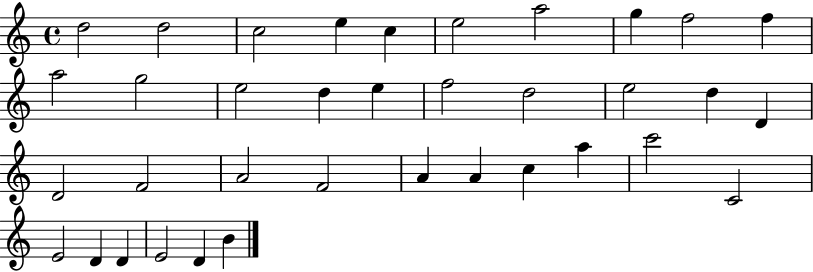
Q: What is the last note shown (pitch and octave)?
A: B4